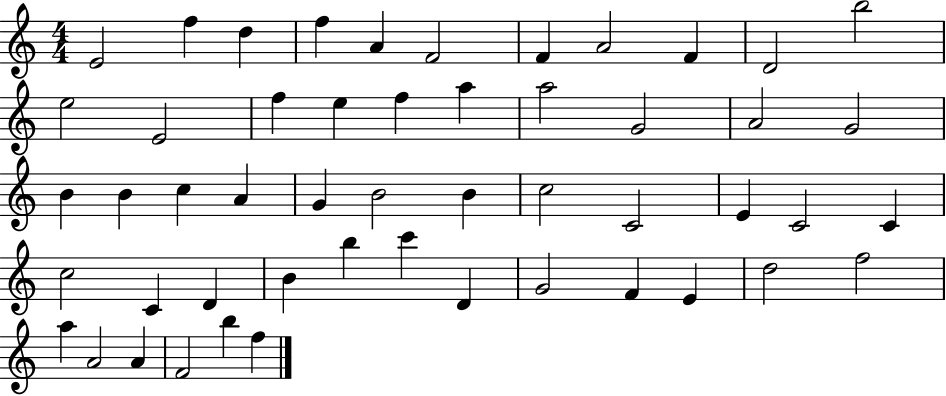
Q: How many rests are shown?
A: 0